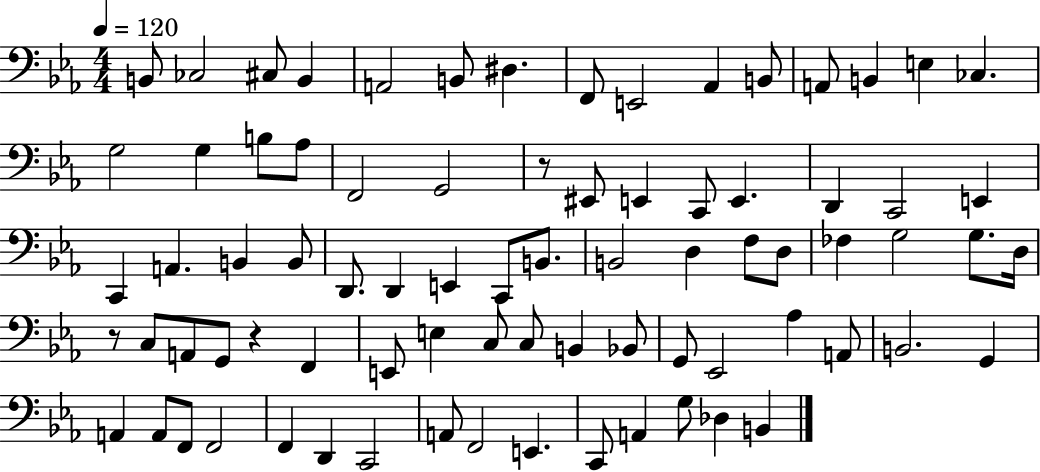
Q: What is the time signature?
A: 4/4